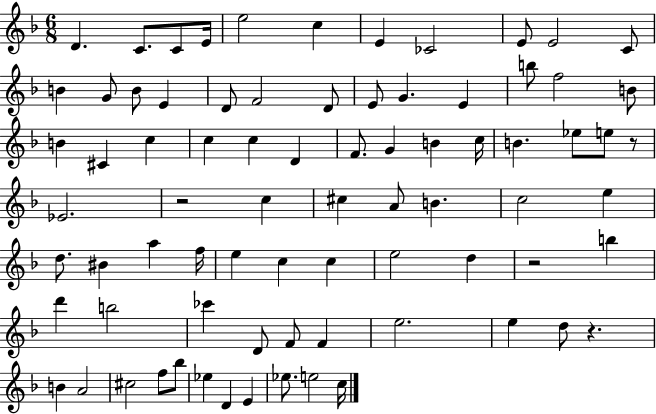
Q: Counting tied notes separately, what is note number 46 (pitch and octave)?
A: B#4